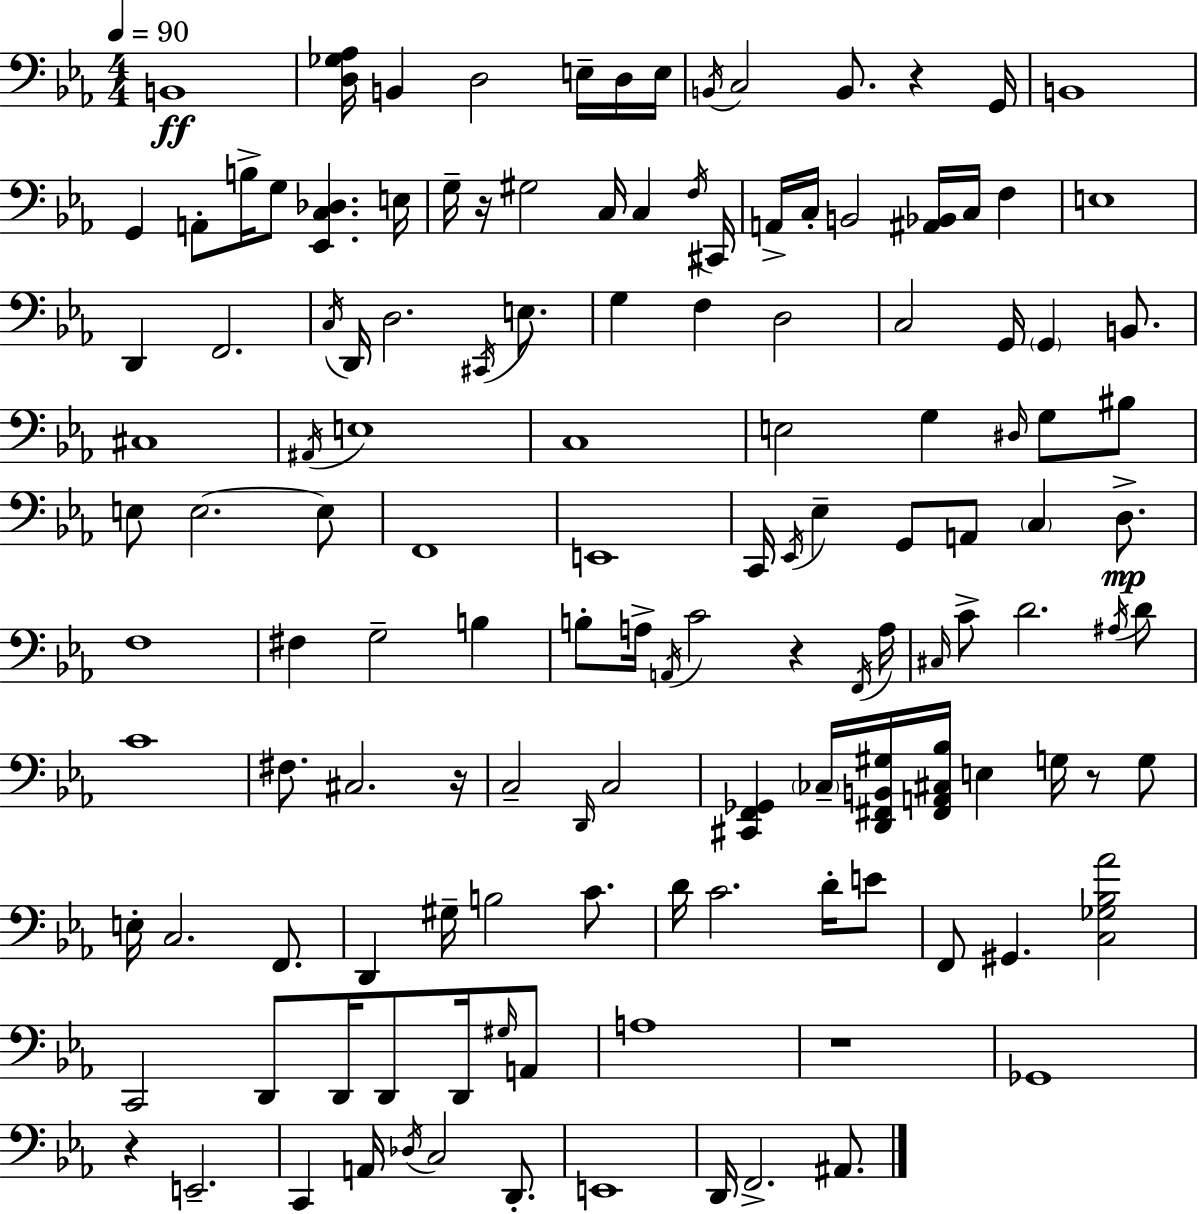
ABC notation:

X:1
T:
M:4/4
L:1/8
Q:1/4=90
K:Eb clef=bass
!ff!=B,,8 | [D,_G,A,]/2 =B,,2 D,4 !tenuto!=E,/2 D,/2 =E,/2 | {/=B,,/2} C,4 =B,,3/2 z2 G,,/2 | =B,,8 |
G,,2 .=A,, !accent!=B,/2 G, [E,,C,_D,]3 =E,/2 | !tenuto!G,/2 z/2 ^G,4 C,/2 C,2 {/F,/2} ^C,,/2 | !accent!=A,,/2 .C,/2 =B,,4 [^A,,_B,,]/2 C,/2 F,2 | =E,8 |
D,,2 F,,6 | {/C,/2} D,,/2 D,6 {/^C,,/2} =E,3/2 | G,2 F,2 D,4 | C,4 G,,/2 G,,2 =B,,3/2 |
^C,8 | {/^A,,/2} =E,8 | C,8 | =E,4 G,2 {^D,/2} G, ^B, |
=E, =E,6- =E, | F,,8 | =E,,8 | C,,/2 {/E,,/2} !tenuto!E,2 G,, =A,, C,2 !mp!!accent!D,3/2 |
F,8 | ^F,2 !tenuto!G,4 =B,2 | .=B, !accent!=A,/2 {/=A,,/2} C4 z2 {/F,,/2} =A,/2 | {^C,/2} !accent!=C D6 {/^A,/2} D |
C8 | ^F,3/2 ^C,6 z/2 | !tenuto!C,4 {D,,/2} C,4 | [^C,,F,,_G,,]2 !tenuto!_C,/2 [D,,^F,,=B,,^G,]/2 [^F,,=A,,^C,_B,]/2 =E,2 =G,/2 z =G, |
.=E,/2 C,6 F,,3/2 | D,,2 !tenuto!^G,/2 =B,4 C3/2 | D/2 C6 .D/2 =E | F,, ^G,,3 [C,_G,B,A]4 |
C,,4 D,, D,,/2 D,, D,,/2 {^G,/2} =A,, | =A,8 | z8 | _G,,8 |
z2 !tenuto!=E,,6 | C,,2 =A,,/2 {/_D,/2} C,4 .=D,,3/2 | =E,,8 | D,,/2 !accent!F,,6 ^A,,3/2 |]